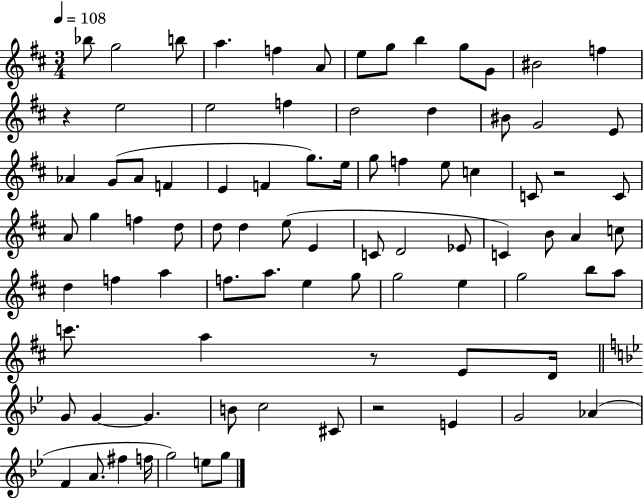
X:1
T:
M:3/4
L:1/8
Q:1/4=108
K:D
_b g4 =b | a3 =f2 A | e g b2 g G | ^B4 =f2 |
z2 e4 | e4 =f2 | d4 d2 | ^B G4 E |
_A2 (G _A =F2 | E2 =F2 g3/2) e/2 | g =f2 e =c2 | =C z4 =C |
A g2 =f2 d | d d2 (e E2 | =C D4 _E | =C2) B A2 =c |
d2 =f2 a2 | =f3/2 a3/2 e2 g | g4 e2 | g4 b a |
=c'3/2 a2 z E D/2 ||
K:Bb
G G2- G3 | =B c4 ^C | z4 =E2 | G4 (_A2 |
F2 A3/2 ^f2 =f/2 | g4) =e g |]